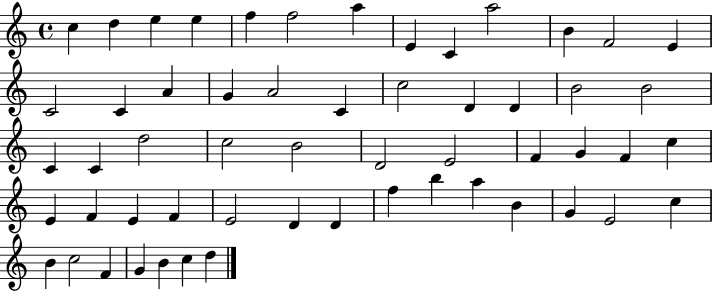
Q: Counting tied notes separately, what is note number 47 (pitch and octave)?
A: G4